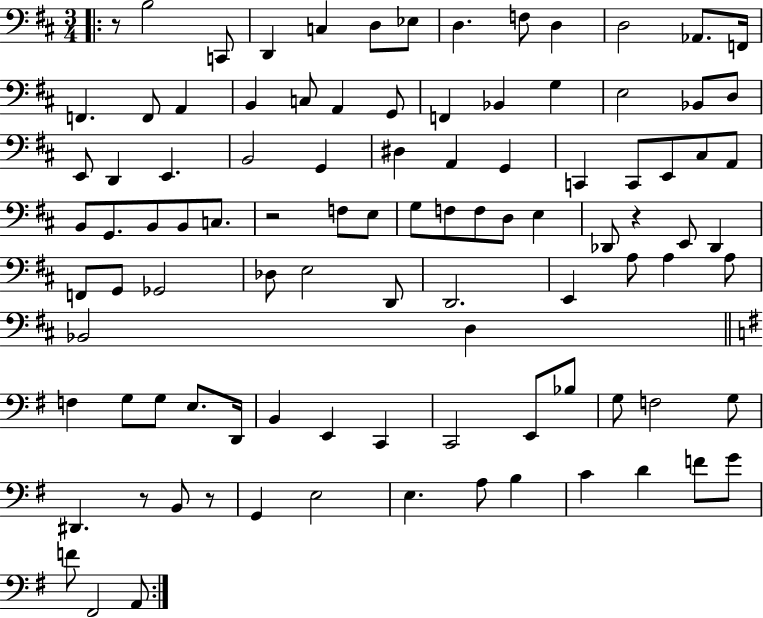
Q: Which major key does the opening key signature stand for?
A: D major